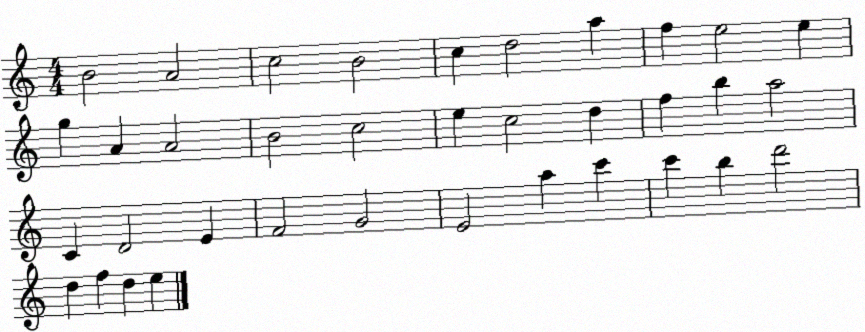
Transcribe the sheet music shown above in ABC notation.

X:1
T:
M:4/4
L:1/8
K:C
B4 A4 | c4 B4 | c2 d4 a2 | f2 e4 e2 |
g2 A2 A4 | B4 c4 | e2 c4 d2 | f2 b2 a4 |
C2 D4 E2 | F4 G4 | E4 a2 c'2 | c'2 b2 d'4 |
d2 f2 d2 e2 |]